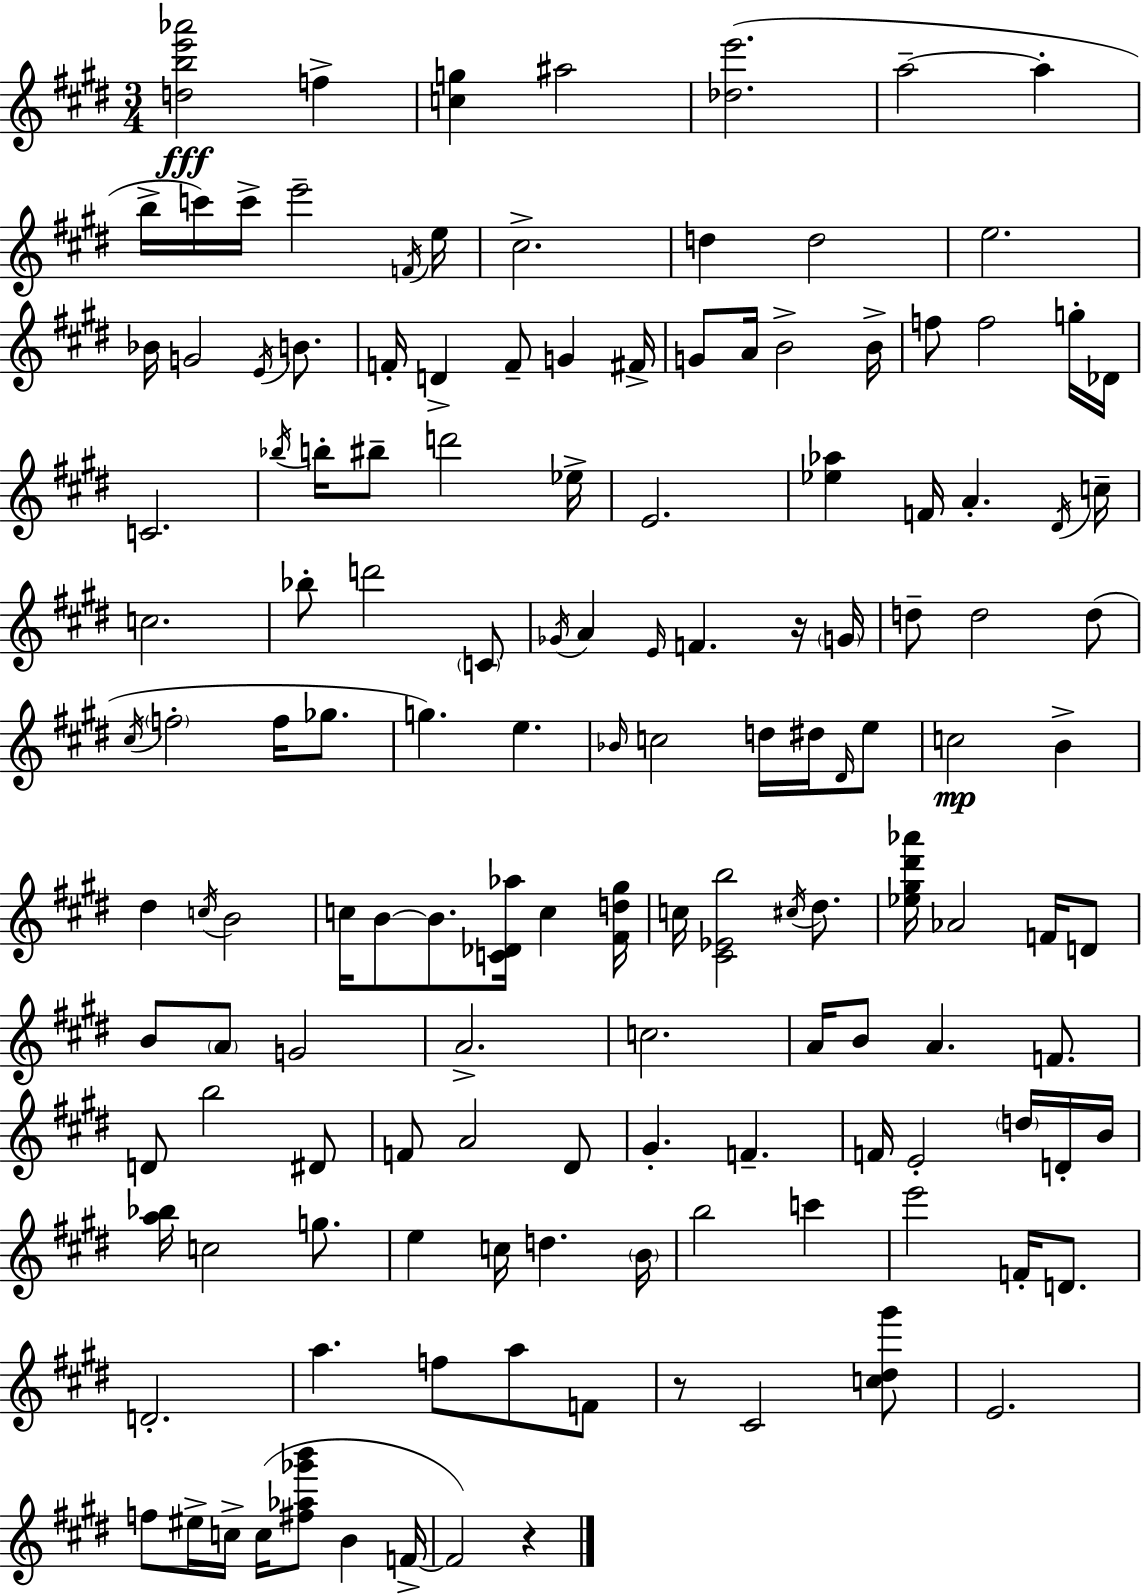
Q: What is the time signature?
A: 3/4